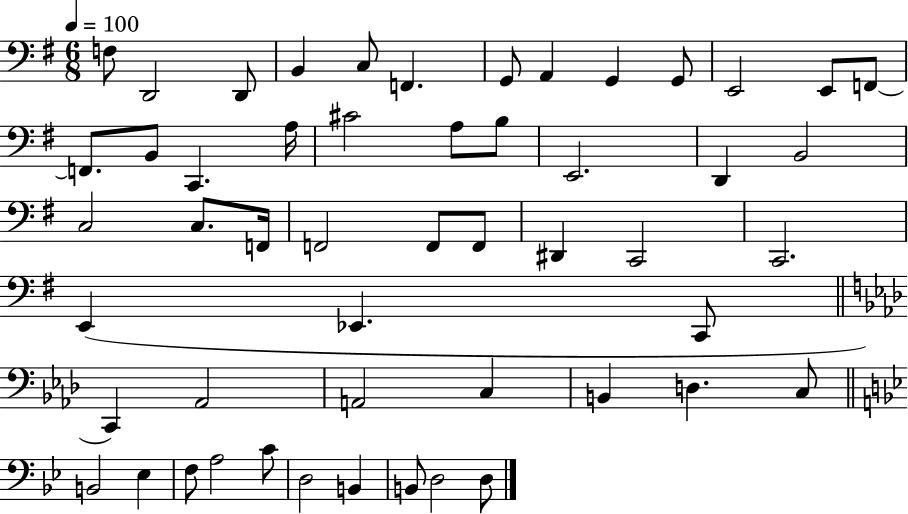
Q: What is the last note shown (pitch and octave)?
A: D3